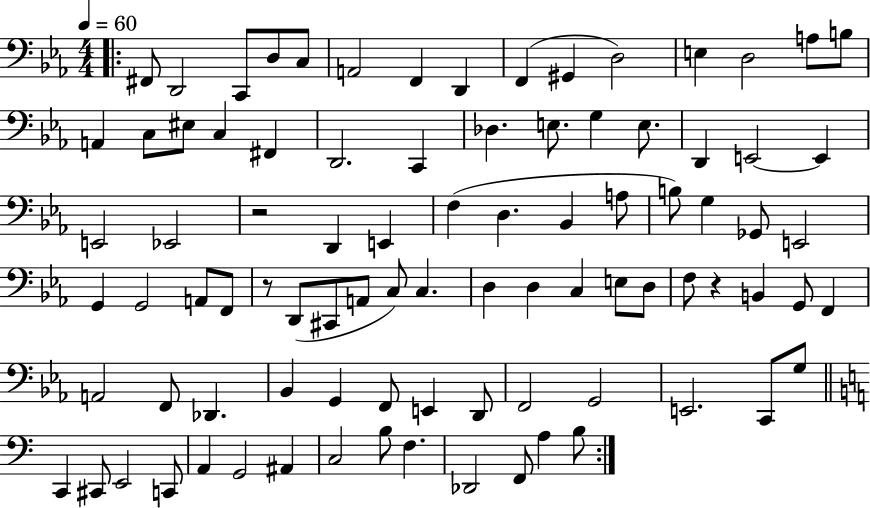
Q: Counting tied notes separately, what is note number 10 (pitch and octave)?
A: G#2